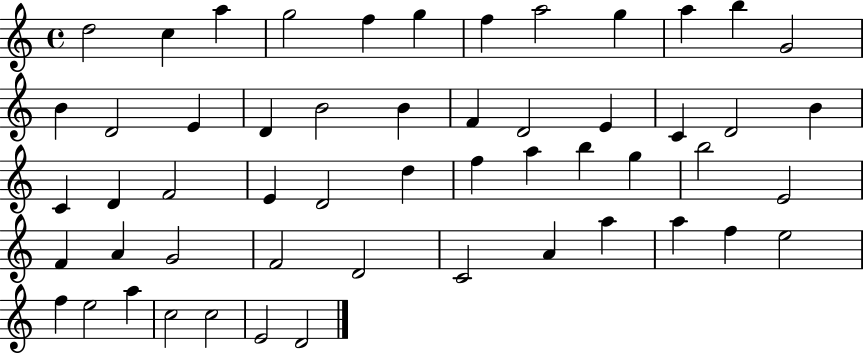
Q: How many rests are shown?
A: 0